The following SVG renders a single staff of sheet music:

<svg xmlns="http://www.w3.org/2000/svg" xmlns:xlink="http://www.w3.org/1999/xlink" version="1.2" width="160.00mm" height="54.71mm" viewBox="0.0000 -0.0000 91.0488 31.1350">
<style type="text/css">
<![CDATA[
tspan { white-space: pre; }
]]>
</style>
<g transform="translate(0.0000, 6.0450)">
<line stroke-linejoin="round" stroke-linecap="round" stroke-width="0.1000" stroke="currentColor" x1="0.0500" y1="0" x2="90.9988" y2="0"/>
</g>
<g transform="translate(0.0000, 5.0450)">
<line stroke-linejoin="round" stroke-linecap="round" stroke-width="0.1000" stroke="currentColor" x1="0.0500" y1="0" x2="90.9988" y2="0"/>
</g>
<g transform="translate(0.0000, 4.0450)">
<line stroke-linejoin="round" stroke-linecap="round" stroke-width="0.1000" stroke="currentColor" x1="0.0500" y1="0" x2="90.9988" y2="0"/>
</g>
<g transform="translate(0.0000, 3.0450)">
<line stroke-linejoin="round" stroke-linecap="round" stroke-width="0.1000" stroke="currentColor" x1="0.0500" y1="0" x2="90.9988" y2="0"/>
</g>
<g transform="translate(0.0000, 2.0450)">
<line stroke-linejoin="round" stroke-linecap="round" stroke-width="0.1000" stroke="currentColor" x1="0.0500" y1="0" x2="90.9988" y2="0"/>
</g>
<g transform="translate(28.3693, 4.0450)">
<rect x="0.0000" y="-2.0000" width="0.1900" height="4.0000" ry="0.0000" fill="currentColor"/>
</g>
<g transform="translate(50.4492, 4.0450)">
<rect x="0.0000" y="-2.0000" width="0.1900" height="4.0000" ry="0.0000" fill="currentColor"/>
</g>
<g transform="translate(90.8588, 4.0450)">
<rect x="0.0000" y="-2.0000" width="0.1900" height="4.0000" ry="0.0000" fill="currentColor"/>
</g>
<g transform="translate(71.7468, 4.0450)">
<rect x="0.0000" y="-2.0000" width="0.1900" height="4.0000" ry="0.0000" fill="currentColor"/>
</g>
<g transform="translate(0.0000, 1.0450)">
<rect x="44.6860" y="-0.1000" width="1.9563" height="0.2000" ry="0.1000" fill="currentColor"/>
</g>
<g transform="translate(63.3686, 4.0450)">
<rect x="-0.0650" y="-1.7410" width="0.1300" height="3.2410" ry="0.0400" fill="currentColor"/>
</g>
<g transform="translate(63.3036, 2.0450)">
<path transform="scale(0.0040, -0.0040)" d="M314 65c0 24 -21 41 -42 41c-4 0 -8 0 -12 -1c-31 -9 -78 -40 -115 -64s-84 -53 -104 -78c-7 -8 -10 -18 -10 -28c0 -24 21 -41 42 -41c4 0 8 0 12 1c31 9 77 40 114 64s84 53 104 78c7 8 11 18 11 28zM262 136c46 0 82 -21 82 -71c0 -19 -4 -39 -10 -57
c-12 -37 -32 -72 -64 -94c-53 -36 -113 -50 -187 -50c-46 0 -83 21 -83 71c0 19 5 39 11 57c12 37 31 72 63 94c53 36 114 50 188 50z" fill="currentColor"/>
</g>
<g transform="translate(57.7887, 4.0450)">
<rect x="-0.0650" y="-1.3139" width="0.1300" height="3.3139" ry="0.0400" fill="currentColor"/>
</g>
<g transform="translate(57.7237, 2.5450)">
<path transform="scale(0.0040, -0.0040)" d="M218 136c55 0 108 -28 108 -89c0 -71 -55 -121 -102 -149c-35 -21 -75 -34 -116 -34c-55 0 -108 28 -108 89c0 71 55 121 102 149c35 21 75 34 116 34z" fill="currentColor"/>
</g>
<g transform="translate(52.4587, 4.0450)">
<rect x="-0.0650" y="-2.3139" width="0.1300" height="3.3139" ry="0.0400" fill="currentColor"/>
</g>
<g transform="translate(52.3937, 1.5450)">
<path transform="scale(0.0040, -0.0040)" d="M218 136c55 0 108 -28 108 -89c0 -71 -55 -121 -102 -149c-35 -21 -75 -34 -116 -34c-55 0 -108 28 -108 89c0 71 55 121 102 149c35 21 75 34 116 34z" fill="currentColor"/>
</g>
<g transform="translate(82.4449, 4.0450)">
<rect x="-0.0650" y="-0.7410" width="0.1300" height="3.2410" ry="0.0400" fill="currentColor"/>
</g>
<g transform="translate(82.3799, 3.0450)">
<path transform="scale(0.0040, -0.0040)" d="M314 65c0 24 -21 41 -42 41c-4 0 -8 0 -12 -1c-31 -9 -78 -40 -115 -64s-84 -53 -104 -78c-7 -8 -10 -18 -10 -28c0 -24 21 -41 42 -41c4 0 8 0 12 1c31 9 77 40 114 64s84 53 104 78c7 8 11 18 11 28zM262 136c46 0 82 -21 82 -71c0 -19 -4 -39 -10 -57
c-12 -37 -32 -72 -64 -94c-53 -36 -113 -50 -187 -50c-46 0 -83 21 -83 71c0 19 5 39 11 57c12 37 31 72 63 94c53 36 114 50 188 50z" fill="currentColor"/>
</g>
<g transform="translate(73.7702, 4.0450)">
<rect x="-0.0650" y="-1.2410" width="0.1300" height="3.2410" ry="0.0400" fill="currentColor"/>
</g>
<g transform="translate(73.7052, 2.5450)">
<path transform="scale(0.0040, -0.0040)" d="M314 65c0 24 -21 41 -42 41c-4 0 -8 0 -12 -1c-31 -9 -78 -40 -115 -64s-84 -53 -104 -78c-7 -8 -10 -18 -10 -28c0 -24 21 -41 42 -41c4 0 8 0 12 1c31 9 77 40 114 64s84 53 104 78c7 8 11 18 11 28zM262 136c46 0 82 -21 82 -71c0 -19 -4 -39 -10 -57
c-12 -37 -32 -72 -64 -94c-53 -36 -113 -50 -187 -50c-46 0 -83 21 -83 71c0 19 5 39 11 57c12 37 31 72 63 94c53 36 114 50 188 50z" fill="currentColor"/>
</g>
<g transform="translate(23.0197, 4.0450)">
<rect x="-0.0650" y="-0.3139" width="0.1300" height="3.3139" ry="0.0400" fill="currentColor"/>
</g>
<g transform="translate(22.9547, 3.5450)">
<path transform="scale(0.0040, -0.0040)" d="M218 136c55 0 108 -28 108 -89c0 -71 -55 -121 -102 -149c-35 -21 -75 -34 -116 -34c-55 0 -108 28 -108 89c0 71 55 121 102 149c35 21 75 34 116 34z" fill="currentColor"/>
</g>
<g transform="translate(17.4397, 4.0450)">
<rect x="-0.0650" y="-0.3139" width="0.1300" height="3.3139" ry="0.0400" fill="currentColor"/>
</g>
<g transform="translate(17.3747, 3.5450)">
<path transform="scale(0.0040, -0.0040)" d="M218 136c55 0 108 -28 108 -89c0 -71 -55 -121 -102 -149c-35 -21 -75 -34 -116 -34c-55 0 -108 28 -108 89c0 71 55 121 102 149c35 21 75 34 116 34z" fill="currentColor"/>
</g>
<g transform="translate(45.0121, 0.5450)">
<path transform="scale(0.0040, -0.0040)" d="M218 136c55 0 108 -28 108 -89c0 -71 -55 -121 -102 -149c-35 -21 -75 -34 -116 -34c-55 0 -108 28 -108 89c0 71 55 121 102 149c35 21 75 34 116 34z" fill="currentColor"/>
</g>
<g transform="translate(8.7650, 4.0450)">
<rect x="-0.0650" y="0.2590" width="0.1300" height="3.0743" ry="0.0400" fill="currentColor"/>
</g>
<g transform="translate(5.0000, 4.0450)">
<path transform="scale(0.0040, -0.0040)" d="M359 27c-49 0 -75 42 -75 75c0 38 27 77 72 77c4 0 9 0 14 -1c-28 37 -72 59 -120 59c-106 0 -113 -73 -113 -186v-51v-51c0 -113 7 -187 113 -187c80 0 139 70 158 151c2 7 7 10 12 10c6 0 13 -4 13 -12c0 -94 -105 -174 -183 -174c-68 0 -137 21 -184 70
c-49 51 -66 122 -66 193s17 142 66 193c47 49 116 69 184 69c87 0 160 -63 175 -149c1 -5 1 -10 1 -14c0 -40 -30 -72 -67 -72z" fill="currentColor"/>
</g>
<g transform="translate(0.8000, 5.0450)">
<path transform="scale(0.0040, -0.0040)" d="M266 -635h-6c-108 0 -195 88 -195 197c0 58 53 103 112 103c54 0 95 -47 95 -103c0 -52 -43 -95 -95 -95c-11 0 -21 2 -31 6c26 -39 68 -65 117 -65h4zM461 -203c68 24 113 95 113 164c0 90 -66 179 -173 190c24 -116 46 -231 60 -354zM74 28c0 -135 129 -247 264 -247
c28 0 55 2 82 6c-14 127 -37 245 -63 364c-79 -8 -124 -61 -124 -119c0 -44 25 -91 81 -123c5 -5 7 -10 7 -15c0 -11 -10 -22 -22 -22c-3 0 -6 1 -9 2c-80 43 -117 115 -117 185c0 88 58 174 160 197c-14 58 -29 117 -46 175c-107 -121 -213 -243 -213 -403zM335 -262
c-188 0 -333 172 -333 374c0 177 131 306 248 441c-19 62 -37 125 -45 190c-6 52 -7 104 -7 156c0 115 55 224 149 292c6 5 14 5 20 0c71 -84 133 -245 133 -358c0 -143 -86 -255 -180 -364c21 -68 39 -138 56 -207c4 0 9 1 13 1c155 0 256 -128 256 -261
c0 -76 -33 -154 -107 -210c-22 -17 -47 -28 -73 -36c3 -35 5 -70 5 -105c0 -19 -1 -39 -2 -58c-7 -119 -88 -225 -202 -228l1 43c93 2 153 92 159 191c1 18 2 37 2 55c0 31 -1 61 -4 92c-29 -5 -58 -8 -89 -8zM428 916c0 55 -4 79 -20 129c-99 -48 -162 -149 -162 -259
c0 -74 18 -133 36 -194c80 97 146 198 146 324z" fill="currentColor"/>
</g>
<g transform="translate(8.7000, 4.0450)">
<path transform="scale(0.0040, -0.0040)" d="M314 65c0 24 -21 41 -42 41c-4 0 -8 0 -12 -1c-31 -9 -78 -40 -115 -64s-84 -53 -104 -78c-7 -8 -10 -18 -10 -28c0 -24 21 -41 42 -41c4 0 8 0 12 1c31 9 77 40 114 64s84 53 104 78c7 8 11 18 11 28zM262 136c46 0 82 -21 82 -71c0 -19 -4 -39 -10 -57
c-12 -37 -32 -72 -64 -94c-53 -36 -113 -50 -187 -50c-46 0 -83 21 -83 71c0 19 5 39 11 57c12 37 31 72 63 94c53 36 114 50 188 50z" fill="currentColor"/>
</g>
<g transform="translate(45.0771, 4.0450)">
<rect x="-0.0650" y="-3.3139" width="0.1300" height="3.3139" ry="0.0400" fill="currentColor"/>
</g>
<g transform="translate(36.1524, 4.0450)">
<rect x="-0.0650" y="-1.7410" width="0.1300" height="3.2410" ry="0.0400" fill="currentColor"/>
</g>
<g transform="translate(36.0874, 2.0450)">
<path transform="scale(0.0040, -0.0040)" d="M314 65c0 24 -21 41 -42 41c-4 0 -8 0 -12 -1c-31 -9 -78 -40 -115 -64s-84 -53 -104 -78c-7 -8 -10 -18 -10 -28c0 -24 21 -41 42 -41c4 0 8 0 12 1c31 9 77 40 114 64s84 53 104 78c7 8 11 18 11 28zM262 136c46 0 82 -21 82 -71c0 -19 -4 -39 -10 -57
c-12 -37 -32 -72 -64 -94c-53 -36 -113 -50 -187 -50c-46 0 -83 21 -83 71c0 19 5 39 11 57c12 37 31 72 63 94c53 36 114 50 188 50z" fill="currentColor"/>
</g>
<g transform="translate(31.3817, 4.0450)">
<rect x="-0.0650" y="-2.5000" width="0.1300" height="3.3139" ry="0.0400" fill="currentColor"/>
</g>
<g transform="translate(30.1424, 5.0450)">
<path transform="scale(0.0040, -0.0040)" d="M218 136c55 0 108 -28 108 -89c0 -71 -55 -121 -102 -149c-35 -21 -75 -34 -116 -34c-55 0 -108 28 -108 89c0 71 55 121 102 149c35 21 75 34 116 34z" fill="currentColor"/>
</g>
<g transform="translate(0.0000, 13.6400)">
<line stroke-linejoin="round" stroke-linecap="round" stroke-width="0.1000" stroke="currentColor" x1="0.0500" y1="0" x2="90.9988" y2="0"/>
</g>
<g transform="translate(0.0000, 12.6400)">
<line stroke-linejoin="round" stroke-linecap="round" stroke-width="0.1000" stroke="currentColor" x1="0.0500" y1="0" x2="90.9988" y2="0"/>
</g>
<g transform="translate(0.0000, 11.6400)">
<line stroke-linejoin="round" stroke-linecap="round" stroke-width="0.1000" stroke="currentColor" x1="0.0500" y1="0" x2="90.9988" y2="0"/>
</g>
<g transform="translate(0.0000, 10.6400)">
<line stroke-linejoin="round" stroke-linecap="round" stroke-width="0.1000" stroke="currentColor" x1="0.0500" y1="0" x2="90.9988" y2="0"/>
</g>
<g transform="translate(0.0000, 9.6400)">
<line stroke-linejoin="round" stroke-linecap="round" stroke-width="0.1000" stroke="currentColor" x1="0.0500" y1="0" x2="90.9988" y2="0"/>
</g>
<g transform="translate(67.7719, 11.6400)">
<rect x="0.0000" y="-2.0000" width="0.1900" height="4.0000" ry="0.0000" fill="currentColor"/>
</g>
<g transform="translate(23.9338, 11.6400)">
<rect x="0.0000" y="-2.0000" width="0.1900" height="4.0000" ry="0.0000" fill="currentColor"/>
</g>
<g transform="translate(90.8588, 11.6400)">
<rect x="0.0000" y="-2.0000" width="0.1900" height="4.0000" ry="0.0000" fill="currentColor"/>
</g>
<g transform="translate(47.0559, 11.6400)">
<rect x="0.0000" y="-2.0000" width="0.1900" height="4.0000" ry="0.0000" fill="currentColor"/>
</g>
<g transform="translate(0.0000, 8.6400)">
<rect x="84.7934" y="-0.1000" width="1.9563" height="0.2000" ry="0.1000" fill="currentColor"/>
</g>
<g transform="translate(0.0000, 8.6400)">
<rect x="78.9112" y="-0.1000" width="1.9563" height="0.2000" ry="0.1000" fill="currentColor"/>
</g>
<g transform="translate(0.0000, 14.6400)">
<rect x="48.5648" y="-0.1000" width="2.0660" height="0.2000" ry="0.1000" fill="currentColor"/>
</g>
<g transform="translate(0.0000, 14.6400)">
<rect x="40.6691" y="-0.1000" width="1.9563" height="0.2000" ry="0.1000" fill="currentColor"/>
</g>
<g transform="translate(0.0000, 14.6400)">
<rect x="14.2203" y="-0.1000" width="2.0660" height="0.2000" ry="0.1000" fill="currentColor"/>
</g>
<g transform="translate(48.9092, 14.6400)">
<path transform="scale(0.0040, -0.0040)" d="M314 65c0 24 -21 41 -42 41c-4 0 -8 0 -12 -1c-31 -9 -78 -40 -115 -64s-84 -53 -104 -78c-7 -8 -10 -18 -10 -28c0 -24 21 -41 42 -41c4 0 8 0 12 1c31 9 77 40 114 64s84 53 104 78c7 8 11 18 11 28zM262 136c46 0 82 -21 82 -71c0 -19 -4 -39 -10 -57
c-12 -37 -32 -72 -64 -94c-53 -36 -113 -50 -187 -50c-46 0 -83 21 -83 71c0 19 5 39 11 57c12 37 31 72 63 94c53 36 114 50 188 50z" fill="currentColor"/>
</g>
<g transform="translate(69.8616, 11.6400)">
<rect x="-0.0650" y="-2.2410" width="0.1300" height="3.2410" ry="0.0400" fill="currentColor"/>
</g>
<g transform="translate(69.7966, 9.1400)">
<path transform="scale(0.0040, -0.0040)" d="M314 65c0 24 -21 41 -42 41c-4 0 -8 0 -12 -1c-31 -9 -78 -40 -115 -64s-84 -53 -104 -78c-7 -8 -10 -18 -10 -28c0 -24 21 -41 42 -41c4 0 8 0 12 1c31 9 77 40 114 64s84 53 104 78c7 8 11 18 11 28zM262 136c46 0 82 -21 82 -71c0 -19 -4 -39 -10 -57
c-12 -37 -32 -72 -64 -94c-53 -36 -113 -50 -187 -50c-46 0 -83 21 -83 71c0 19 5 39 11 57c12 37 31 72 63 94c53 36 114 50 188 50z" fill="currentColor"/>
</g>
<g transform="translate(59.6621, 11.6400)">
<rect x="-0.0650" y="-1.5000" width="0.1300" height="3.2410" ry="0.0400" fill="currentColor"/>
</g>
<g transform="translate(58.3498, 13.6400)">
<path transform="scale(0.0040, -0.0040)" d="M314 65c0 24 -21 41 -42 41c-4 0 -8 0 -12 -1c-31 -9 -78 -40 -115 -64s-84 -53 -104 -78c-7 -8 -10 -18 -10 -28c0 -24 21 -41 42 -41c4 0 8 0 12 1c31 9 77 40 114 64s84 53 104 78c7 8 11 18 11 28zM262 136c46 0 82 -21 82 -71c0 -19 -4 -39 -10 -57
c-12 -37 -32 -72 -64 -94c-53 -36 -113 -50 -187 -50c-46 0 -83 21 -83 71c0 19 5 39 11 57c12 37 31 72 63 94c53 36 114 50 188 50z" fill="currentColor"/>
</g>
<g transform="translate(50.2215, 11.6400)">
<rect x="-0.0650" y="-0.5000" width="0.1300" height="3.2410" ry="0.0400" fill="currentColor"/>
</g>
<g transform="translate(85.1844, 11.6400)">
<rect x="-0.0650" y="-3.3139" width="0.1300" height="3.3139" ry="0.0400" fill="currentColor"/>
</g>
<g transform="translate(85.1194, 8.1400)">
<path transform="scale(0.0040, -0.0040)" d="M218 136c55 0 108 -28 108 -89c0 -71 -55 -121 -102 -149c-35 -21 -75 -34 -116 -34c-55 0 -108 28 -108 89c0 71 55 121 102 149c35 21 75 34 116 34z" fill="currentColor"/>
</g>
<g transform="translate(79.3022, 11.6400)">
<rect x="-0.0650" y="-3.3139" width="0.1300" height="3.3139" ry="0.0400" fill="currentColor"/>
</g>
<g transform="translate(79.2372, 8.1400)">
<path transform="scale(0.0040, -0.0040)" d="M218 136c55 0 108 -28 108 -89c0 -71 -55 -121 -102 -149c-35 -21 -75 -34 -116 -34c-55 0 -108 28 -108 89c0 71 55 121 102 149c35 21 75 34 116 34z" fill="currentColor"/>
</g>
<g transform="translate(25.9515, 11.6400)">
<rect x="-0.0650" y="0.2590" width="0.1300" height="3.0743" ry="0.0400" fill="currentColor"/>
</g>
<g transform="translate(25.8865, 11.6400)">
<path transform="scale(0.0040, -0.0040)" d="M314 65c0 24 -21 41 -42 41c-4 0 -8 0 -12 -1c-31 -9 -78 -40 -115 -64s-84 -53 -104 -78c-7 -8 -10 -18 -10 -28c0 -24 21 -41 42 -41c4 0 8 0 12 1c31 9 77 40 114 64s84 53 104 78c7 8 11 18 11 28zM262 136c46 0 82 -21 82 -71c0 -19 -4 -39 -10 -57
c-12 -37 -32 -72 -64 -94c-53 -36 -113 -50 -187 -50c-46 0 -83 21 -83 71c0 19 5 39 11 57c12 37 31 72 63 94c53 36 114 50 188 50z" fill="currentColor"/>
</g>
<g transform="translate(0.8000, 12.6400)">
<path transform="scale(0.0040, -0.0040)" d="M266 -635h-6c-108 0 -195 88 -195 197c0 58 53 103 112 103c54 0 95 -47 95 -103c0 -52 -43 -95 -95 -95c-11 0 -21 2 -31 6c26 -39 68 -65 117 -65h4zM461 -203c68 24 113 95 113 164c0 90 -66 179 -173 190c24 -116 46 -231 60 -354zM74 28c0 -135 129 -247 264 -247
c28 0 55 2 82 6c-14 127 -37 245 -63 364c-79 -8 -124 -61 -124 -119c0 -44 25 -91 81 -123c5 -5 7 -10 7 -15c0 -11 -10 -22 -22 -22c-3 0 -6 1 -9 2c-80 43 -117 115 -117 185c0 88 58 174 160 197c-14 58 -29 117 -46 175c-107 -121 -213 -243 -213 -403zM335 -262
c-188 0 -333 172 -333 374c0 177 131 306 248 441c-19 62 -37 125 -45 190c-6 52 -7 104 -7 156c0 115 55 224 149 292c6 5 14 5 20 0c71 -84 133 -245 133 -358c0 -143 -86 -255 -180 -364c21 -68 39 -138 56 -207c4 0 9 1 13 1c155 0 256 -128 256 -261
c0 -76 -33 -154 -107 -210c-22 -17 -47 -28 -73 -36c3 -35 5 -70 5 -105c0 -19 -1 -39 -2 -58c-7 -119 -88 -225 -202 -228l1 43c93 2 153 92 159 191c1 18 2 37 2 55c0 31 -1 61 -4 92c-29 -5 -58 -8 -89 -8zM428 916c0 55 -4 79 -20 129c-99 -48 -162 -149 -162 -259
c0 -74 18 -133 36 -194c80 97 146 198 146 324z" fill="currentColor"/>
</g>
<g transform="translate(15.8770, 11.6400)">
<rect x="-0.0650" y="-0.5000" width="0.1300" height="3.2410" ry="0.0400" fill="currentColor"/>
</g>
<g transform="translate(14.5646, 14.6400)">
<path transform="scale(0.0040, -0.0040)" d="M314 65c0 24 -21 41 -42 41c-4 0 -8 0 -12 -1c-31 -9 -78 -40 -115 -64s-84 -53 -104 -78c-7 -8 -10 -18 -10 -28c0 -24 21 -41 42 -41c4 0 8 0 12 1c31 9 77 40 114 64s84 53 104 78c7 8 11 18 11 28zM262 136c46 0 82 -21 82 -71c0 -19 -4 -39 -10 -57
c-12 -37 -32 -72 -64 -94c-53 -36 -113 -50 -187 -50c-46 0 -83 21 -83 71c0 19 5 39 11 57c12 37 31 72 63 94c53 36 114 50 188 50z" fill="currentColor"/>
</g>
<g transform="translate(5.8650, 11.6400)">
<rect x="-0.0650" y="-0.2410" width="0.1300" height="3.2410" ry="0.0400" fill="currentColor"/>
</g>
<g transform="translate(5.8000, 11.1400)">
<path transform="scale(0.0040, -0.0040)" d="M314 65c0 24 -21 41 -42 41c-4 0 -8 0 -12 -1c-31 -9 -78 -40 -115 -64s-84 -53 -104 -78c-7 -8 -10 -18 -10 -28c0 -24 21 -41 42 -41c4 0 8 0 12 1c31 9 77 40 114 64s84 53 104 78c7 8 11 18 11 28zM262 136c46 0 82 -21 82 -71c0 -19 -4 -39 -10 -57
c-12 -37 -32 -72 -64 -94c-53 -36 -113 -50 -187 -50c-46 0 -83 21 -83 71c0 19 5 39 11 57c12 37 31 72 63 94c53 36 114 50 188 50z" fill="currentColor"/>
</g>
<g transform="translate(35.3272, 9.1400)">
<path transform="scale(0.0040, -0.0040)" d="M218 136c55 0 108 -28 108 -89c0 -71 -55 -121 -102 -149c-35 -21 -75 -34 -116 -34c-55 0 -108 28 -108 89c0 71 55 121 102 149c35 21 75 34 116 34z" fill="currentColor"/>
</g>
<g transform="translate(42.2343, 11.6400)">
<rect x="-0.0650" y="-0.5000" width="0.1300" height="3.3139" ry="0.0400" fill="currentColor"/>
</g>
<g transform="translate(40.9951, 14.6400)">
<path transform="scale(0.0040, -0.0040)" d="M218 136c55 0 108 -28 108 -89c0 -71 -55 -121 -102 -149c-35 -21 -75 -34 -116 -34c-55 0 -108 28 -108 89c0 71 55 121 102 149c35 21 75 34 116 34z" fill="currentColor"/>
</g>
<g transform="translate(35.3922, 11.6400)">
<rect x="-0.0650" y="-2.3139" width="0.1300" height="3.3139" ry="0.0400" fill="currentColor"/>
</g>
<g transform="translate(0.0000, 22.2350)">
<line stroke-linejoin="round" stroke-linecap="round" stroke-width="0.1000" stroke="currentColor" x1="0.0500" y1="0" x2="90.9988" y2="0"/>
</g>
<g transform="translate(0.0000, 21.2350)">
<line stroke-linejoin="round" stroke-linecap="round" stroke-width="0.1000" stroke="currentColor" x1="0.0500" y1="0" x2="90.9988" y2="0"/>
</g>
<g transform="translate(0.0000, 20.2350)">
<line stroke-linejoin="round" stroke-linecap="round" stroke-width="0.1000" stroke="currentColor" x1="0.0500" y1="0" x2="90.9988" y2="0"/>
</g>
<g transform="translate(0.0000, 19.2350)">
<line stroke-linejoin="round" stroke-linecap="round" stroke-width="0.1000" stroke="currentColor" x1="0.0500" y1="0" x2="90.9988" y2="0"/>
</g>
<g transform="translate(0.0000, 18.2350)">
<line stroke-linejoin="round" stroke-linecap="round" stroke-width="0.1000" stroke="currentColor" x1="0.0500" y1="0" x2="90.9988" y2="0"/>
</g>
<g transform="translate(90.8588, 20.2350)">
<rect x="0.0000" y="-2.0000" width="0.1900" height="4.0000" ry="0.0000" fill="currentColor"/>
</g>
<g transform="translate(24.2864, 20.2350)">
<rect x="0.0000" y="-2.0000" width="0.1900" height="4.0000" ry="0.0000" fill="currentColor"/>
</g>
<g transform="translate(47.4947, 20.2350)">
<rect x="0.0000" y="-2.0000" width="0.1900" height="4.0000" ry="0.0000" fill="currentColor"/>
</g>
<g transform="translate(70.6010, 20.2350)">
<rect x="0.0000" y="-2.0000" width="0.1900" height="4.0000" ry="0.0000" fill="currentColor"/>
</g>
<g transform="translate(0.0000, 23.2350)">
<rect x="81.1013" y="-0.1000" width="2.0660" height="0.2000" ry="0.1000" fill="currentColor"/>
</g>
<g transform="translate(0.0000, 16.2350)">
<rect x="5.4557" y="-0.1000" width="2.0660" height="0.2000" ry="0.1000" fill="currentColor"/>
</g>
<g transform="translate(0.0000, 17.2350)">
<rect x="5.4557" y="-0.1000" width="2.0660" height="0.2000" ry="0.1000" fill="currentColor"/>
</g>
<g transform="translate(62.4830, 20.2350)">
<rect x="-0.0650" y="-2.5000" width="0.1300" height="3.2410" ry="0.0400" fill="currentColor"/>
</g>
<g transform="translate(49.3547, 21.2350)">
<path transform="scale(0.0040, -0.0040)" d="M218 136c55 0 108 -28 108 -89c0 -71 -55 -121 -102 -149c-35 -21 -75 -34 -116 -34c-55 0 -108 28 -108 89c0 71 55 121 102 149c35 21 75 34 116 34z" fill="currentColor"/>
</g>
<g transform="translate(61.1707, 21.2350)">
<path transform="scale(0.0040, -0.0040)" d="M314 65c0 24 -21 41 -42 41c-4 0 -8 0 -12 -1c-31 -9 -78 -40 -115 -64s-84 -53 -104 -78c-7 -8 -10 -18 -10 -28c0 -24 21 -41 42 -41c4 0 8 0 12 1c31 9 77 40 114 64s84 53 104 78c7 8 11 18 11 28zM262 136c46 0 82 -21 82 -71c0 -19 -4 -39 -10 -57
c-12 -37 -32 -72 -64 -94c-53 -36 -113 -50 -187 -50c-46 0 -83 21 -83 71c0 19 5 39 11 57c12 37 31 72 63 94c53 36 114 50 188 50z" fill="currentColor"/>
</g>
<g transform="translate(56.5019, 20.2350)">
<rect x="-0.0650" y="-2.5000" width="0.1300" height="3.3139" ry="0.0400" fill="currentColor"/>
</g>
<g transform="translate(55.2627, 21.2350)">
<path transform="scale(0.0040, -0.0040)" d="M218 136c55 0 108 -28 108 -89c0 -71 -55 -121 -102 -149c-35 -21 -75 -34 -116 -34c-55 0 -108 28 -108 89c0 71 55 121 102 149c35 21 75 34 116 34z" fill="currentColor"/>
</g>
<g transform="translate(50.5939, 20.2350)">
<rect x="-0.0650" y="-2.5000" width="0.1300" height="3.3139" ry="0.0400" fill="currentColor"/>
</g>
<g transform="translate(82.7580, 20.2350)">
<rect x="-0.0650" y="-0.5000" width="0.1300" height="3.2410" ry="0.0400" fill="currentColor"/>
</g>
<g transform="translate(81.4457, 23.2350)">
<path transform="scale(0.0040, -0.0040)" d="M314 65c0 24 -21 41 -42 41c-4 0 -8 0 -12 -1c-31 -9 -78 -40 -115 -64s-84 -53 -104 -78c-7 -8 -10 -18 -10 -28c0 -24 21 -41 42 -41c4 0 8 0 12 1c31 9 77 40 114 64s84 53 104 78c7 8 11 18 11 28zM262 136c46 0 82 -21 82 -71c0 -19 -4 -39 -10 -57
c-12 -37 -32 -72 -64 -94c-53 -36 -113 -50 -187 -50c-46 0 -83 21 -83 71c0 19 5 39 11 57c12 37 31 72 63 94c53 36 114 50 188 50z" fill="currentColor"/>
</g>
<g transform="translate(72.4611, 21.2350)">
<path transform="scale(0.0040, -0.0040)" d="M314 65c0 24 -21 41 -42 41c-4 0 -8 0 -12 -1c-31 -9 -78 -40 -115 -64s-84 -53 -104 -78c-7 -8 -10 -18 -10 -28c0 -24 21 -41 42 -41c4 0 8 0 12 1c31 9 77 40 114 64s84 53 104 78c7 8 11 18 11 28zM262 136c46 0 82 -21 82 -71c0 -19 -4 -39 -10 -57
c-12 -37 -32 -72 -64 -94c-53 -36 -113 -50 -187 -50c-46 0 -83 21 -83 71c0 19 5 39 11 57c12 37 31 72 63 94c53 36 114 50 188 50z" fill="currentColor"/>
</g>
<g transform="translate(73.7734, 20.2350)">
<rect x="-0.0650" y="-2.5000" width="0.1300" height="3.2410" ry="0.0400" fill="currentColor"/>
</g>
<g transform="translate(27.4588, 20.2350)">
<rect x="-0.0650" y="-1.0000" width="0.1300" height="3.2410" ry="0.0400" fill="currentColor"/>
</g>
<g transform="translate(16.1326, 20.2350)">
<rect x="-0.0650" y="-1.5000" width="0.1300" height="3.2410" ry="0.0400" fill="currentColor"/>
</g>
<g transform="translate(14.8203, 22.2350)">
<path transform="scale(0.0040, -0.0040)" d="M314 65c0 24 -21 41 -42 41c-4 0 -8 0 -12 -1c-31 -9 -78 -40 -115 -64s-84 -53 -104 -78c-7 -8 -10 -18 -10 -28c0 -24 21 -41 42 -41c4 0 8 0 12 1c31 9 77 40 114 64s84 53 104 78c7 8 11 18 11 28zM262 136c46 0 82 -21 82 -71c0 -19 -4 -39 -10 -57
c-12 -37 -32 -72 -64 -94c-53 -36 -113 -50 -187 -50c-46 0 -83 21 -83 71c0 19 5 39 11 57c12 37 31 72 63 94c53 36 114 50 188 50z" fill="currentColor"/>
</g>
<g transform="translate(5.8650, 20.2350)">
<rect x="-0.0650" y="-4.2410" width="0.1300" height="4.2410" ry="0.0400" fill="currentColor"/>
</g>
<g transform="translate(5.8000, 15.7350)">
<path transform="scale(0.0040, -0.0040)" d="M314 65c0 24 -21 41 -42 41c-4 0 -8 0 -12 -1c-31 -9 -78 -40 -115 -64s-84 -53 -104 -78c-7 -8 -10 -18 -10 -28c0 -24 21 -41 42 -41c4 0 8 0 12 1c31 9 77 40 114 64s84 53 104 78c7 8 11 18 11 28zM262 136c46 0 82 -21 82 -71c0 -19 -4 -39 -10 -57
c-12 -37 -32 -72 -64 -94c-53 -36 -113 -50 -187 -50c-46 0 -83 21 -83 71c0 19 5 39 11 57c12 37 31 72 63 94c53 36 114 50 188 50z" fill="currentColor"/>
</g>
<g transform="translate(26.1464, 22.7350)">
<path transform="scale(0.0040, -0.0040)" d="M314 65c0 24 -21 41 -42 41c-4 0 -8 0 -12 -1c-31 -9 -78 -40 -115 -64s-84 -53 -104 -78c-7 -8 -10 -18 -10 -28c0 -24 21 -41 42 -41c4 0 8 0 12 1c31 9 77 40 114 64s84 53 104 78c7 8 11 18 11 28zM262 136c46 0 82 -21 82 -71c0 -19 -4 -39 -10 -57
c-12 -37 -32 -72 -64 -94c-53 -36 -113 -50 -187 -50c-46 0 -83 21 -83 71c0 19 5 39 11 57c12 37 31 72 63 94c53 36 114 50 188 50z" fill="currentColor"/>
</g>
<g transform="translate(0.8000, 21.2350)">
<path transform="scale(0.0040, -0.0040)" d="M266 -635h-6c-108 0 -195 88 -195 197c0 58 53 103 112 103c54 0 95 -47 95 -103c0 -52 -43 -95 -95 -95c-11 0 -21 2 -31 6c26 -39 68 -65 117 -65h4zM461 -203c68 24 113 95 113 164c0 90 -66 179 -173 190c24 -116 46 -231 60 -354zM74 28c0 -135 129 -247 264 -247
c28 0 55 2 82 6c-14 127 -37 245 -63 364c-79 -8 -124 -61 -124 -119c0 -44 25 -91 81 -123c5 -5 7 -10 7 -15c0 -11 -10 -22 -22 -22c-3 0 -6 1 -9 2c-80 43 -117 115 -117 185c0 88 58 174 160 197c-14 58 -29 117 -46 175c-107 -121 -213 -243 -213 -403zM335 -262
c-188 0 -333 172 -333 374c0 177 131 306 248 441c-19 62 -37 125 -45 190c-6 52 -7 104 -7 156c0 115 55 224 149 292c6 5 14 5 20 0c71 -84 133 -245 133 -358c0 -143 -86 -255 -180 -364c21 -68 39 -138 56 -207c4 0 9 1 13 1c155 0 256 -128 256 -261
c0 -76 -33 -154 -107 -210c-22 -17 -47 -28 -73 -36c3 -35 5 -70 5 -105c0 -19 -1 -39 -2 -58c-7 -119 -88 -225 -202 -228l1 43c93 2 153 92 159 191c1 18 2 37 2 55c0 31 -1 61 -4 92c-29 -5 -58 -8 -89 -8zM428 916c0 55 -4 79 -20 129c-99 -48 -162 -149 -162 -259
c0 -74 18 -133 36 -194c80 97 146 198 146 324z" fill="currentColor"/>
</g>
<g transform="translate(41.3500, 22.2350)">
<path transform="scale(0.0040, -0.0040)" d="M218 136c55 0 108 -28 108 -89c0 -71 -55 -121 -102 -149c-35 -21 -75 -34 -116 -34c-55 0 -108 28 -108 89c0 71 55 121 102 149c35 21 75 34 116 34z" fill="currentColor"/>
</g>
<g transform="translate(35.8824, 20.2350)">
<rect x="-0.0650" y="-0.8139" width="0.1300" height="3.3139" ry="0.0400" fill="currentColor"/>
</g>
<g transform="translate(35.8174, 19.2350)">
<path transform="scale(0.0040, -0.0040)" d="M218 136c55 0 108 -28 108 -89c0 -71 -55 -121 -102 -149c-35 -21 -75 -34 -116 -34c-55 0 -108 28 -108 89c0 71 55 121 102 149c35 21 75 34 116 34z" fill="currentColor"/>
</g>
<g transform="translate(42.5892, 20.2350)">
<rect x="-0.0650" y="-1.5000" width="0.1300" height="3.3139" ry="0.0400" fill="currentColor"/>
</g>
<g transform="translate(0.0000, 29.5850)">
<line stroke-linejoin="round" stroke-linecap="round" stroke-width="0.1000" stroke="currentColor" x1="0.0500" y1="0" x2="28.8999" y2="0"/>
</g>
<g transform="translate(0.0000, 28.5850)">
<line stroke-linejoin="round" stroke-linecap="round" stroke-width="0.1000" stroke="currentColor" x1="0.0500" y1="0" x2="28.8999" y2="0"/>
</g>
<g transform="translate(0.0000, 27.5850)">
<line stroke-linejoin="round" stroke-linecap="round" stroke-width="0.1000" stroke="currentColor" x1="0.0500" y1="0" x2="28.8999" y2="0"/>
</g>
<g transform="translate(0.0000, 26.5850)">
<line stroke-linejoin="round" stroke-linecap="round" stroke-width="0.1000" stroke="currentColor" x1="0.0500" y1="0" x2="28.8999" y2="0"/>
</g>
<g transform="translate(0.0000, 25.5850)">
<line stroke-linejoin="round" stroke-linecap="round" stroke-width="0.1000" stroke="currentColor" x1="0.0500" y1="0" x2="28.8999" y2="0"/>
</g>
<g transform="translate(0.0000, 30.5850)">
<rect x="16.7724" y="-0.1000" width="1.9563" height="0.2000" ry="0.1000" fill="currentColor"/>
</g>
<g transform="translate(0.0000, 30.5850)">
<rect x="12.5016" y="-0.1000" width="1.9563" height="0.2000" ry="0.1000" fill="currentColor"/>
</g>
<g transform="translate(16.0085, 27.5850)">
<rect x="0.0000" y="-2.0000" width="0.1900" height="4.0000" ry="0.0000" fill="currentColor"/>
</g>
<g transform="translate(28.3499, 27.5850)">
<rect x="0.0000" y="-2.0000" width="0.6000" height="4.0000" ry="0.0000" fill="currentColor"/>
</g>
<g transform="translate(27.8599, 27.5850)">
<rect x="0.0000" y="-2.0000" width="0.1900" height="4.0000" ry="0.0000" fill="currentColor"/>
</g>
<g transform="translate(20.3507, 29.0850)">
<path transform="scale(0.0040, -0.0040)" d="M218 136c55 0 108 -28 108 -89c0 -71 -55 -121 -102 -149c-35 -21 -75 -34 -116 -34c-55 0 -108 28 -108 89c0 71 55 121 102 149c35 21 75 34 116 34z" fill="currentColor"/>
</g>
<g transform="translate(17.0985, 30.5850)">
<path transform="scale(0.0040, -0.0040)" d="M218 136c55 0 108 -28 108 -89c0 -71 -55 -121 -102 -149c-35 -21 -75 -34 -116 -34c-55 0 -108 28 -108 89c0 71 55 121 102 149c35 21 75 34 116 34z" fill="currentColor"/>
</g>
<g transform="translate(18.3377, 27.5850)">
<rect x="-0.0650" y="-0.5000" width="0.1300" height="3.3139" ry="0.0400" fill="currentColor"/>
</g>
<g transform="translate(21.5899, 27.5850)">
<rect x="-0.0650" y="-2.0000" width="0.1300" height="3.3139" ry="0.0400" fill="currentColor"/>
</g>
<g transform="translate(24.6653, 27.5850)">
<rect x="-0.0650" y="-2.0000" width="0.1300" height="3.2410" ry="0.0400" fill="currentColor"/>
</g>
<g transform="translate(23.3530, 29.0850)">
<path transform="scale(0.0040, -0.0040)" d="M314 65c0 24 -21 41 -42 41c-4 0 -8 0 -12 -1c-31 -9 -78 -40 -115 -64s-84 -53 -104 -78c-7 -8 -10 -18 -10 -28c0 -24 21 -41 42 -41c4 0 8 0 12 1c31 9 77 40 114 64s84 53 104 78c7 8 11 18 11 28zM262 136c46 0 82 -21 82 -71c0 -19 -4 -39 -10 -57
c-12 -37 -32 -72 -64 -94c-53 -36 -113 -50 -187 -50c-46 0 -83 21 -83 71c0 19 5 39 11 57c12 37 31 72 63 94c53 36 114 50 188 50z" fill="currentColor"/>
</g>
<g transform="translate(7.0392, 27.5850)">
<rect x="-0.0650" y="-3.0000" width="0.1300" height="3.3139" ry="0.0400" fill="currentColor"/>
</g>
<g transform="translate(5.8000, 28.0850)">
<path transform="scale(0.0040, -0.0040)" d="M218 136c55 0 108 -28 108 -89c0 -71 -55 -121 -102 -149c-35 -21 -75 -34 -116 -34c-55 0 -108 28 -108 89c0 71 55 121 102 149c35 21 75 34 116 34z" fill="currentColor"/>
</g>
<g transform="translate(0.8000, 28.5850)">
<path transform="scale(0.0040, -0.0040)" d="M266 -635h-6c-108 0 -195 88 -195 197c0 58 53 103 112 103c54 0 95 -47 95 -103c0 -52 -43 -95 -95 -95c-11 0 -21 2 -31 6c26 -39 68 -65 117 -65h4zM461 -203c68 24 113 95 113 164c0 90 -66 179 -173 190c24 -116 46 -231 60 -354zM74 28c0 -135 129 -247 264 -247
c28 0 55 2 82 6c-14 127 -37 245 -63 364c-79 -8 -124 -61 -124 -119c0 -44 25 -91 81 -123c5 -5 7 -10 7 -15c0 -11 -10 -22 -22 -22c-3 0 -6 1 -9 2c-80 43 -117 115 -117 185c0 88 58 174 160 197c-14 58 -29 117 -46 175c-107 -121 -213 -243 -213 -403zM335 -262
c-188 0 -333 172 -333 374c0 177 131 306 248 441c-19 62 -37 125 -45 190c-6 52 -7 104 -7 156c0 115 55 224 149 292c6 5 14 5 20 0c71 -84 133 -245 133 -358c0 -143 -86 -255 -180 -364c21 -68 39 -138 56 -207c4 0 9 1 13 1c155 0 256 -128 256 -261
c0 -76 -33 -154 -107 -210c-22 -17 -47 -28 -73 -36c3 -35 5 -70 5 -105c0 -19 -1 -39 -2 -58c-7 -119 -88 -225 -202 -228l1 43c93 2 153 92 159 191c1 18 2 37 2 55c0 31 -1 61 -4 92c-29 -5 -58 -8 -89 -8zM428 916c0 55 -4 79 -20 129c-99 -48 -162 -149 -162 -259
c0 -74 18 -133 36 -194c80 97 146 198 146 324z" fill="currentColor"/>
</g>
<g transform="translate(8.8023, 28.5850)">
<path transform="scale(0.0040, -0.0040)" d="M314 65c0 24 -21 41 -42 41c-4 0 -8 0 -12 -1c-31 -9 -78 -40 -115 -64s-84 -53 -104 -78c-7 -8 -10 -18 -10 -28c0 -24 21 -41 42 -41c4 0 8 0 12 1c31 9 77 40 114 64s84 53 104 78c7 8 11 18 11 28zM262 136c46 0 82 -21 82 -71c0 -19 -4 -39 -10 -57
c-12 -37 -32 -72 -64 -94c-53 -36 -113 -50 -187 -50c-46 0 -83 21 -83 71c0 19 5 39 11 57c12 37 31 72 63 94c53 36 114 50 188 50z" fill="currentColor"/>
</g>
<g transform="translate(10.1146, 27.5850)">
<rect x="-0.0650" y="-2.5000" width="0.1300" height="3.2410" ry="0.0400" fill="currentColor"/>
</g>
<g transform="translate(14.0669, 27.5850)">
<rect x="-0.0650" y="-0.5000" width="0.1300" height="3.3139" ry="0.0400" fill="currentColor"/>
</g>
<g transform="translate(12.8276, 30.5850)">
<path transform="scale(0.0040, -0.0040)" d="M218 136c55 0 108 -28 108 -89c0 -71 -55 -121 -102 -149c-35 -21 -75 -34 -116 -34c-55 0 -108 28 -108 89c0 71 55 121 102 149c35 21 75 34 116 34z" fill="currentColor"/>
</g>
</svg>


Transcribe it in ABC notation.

X:1
T:
M:C
L:1/8
K:C
B4 c2 c2 | G2 f4 b2 | g2 e2 f4 | e4 d4 |
c4 C4 | B4 g2 C2 | C4 E4 | g4 b2 b2 |
d'4 E4 | D4 d2 E2 | G2 G2 G4 | G4 C4 |
A2 G4 C2 | C2 F2 F4 |]